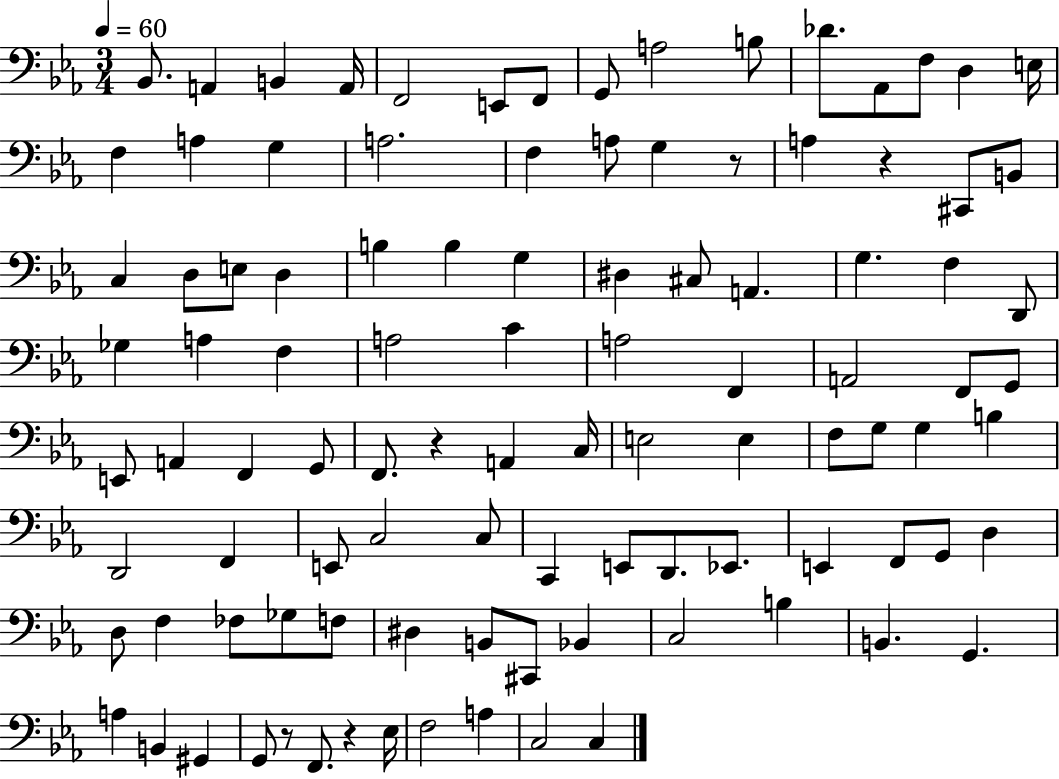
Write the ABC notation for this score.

X:1
T:
M:3/4
L:1/8
Q:1/4=60
K:Eb clef=bass
B,,3/2 =A,,2 =B,,2 =A,,/2 | F,,4 =E,, F,, | G,, =A,4 =B, | _D3/2 A,, F, =D,2 =E,/2 |
F,2 =A,2 G,2 | =A,6 | F,2 =A, G,2 z | =A,2 z2 ^C,, =B,, |
C,2 D, =E, D,2 | =B,2 =B,2 G,2 | ^D,2 ^C, =A,,3 | G,3 F,2 D,, |
_G,2 =A,2 F,2 | =A,4 C2 | =A,4 F,,2 | =A,,4 F,, G,, |
=E,, =A,,2 F,,2 G,, | F,,3/2 z2 =A,,2 C,/2 | =E,4 =E,2 | F, G, G,2 =B,2 |
D,,4 F,,2 | =E,, C,4 C, | C,,2 =E,, D,,3/2 _E,,3/2 | =E,,2 F,, G,, D,2 |
D, F,2 _F, _G, =F, | ^D,2 =B,, ^C,, _B,,2 | C,4 =B,2 | =B,,3 G,,3 |
=A,2 =B,,2 ^G,,2 | G,, z F,,3/2 z2 E,/2 | F,4 =A,2 | C,4 C,2 |]